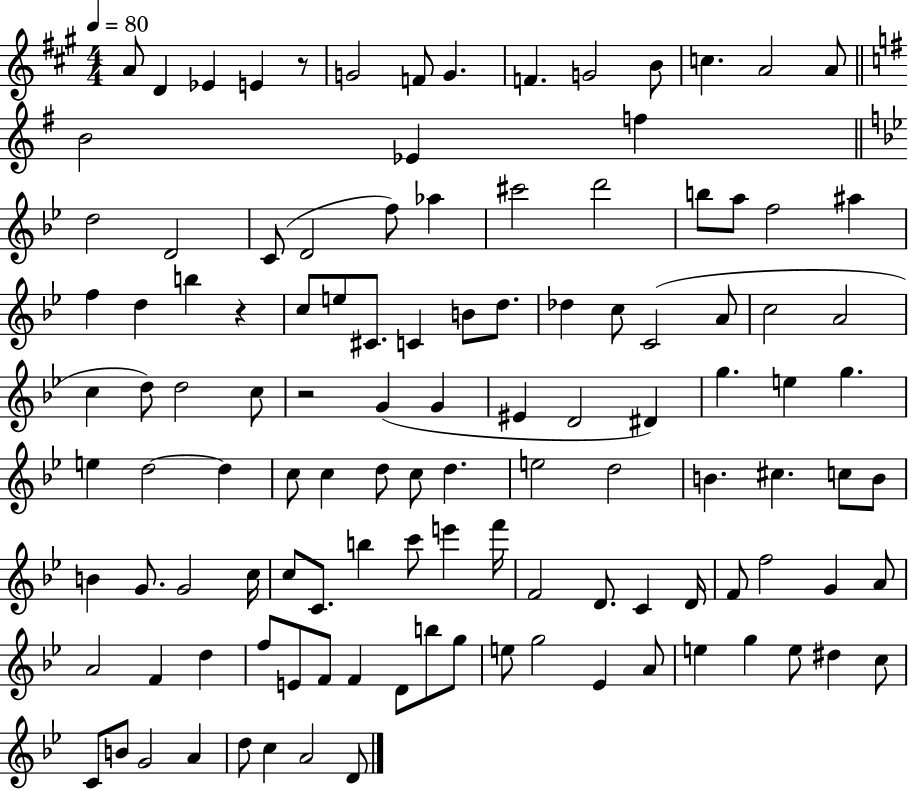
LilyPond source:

{
  \clef treble
  \numericTimeSignature
  \time 4/4
  \key a \major
  \tempo 4 = 80
  a'8 d'4 ees'4 e'4 r8 | g'2 f'8 g'4. | f'4. g'2 b'8 | c''4. a'2 a'8 | \break \bar "||" \break \key e \minor b'2 ees'4 f''4 | \bar "||" \break \key g \minor d''2 d'2 | c'8( d'2 f''8) aes''4 | cis'''2 d'''2 | b''8 a''8 f''2 ais''4 | \break f''4 d''4 b''4 r4 | c''8 e''8 cis'8. c'4 b'8 d''8. | des''4 c''8 c'2( a'8 | c''2 a'2 | \break c''4 d''8) d''2 c''8 | r2 g'4( g'4 | eis'4 d'2 dis'4) | g''4. e''4 g''4. | \break e''4 d''2~ d''4 | c''8 c''4 d''8 c''8 d''4. | e''2 d''2 | b'4. cis''4. c''8 b'8 | \break b'4 g'8. g'2 c''16 | c''8 c'8. b''4 c'''8 e'''4 f'''16 | f'2 d'8. c'4 d'16 | f'8 f''2 g'4 a'8 | \break a'2 f'4 d''4 | f''8 e'8 f'8 f'4 d'8 b''8 g''8 | e''8 g''2 ees'4 a'8 | e''4 g''4 e''8 dis''4 c''8 | \break c'8 b'8 g'2 a'4 | d''8 c''4 a'2 d'8 | \bar "|."
}